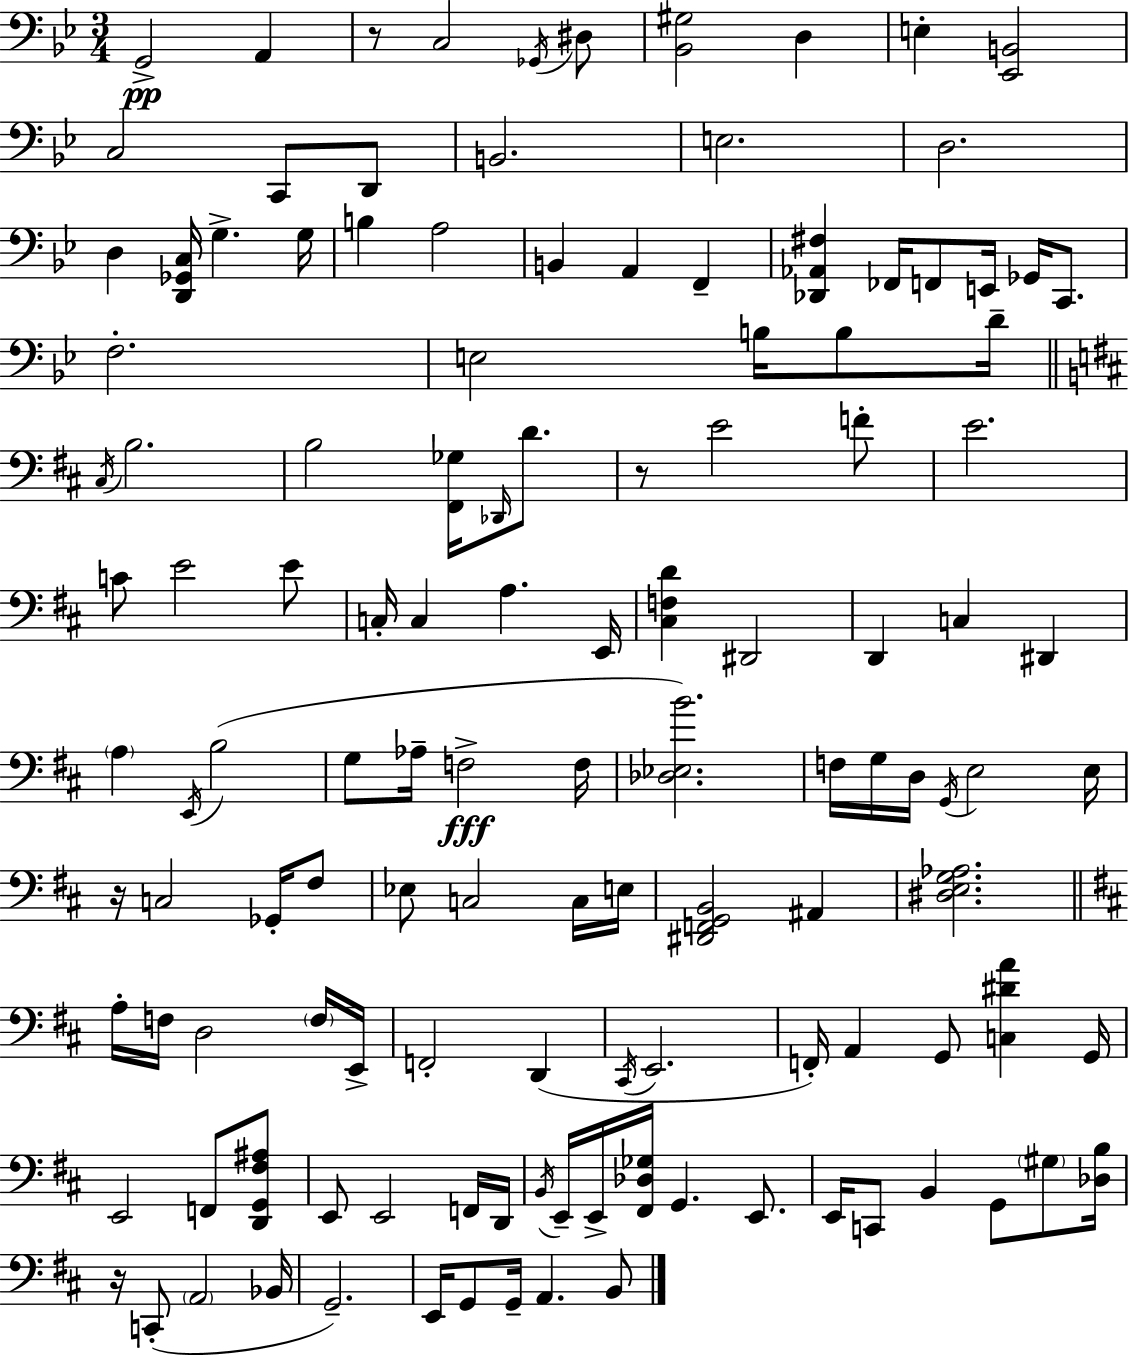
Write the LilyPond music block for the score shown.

{
  \clef bass
  \numericTimeSignature
  \time 3/4
  \key bes \major
  g,2->\pp a,4 | r8 c2 \acciaccatura { ges,16 } dis8 | <bes, gis>2 d4 | e4-. <ees, b,>2 | \break c2 c,8 d,8 | b,2. | e2. | d2. | \break d4 <d, ges, c>16 g4.-> g16 | b4 a2 | b,4 a,4 f,4-- | <des, aes, fis>4 fes,16 f,8 e,16 ges,16 c,8. | \break f2.-. | e2 b16 b8 d'16-- | \bar "||" \break \key b \minor \acciaccatura { cis16 } b2. | b2 <fis, ges>16 \grace { des,16 } d'8. | r8 e'2 f'8-. | e'2. | \break c'8 e'2 e'8 | c16-. c4 a4. e,16 | <cis f d'>4 dis,2 | d,4 c4 dis,4 | \break \parenthesize a4 \acciaccatura { e,16 } b2( | g8 aes16-- f2->\fff f16 | <des ees b'>2.) | f16 g16 d16 \acciaccatura { g,16 } e2 e16 | \break r16 c2 ges,16-. fis8 | ees8 c2 c16 e16 | <dis, f, g, b,>2 ais,4 | <dis e g aes>2. | \break \bar "||" \break \key d \major a16-. f16 d2 \parenthesize f16 e,16-> | f,2-. d,4( | \acciaccatura { cis,16 } e,2. | f,16-.) a,4 g,8 <c dis' a'>4 g,16 | \break e,2 f,8 <d, g, fis ais>8 | e,8 e,2 f,16 d,16 | \acciaccatura { b,16 } e,16-- e,16-> <fis, des ges>16 g,4. e,8. | e,16 c,8 b,4 g,8 \parenthesize gis8 <des b>16 | \break r16 c,8-.( \parenthesize a,2 bes,16 | g,2.--) | e,16 g,8 g,16-- a,4. b,8 | \bar "|."
}